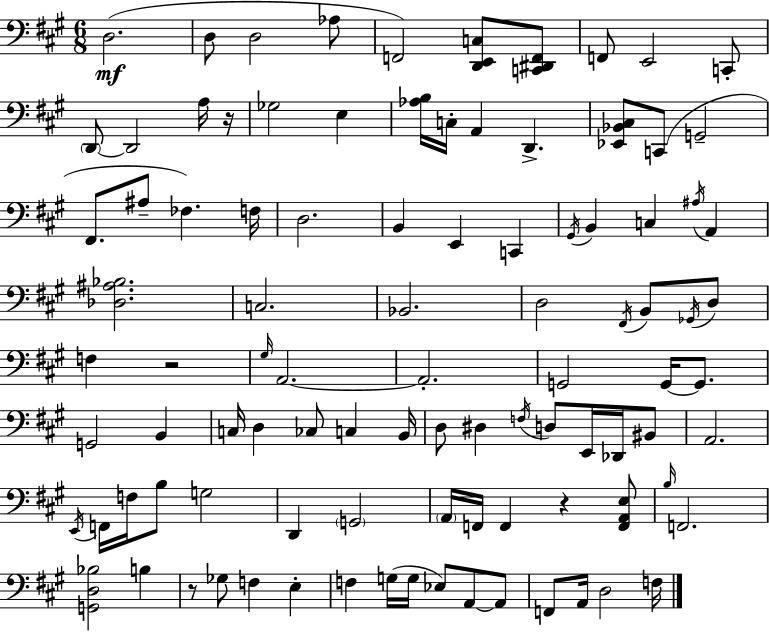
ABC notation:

X:1
T:
M:6/8
L:1/8
K:A clef=bass
(!mf!D,6 | D, D,4 _A, | =F,,4) [D,,E,,=C,] [=C,,^D,,=F,,] | =F,, E,,4 .=C,, |
D,,- D,,4 A,/2 z/2 | _G,4 E,2 | [_A,B,]/2 .=C,/2 =A,,2 !accent!D,,3 | [_E,,_B,,C,] (=C,, !tenuto!=G,,4 |
F,,3/2 !tenuto!^A, _F,3) =F,/2 | D,6 | B,,2 E,,2 =C,,2 | {/G,,/2} B,,2 =C,2 {/^A,/2} =A,,2 |
[_D,^A,_B,]6 | =C,6 | _B,,6 | D,4 {/F,,/2} B,, {/_G,,/2} D, |
=F,2 z4 | {G,/2} A,,6- | .A,,6 | =G,,4 =G,,/2- =G,,3/2 |
=G,,4 B,,2 | =C,/2 D,2 _C, =C,2 B,,/2 | D, ^D,2 {/=F,/2} =D, E,,/2 _D,,/2 ^B,, | A,,6 |
{/E,,/2} =F,,/2 =F,/2 B, =G,4 | D,,2 =G,,4 | A,,/2 =F,,/2 =F,,2 z2 [=F,,A,,E,] | {B,/2} =F,,6 |
[=G,,D,_B,]4 =B,2 | z _G, =F,2 .E,2 | =F,2 (=G,/2 =G,/2 _E,) A,,- A,, | =F,, A,,/2 D,4 =F,/2 |]